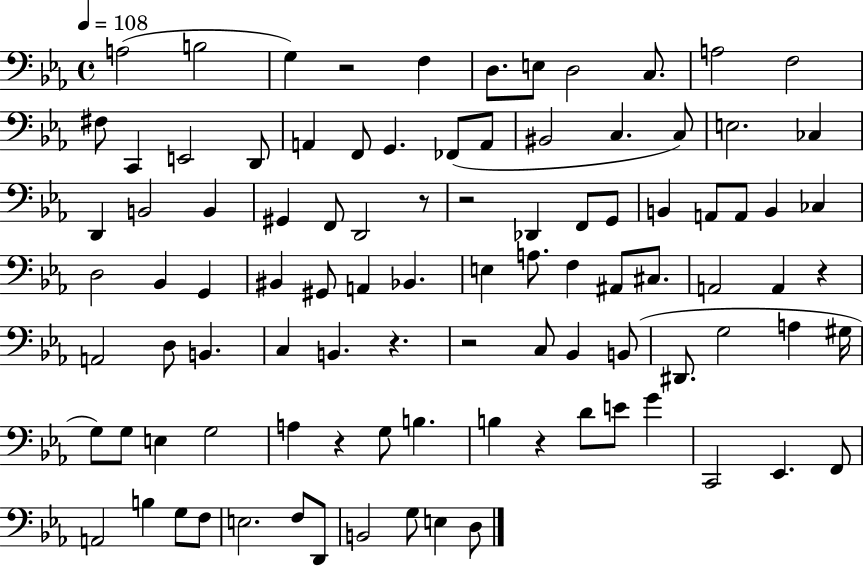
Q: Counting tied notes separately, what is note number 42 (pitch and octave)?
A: B#2